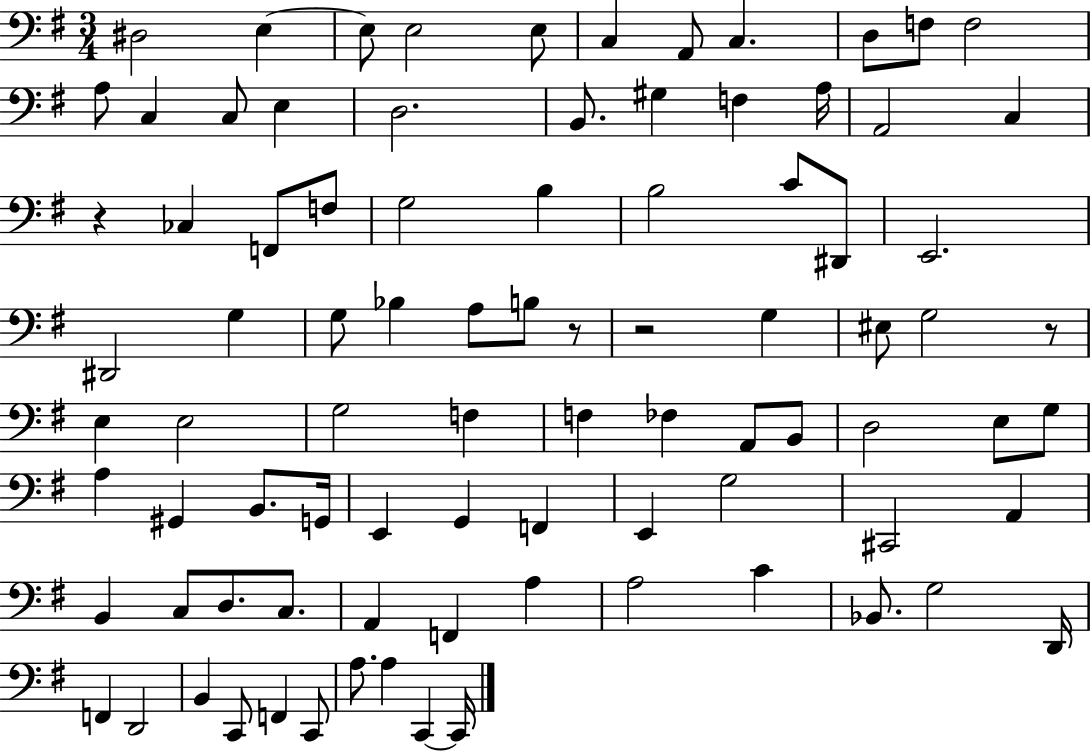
X:1
T:
M:3/4
L:1/8
K:G clef=bass
^D,4 E,2- | E, E,4 E, | C,2 A,, C,3 | D, =F, =F,4 |
A, C,2 C, E,2 | D,6 | B,,3/2 ^G,2 =F,2 A,/2 | A,,4 C,2 |
z2 _C,2 =F,, =F, | G,4 B,2 | B,4 C ^D,, | E,,6 |
^D,,4 G,2 | G, _B,2 A, =B, z | z4 G,2 | ^E, G,4 z |
E,2 E,4 | G,4 =F,2 | =F,2 _F,2 A,, B,, | D,4 E, G, |
A,2 ^G,,2 B,,3/2 =G,,/2 | E,,2 G,,2 =F,,2 | E,,2 G,4 | ^C,,4 A,,2 |
B,,2 C, D,3/2 C,3/2 | A,,2 =F,,2 A,2 | A,4 C2 | _B,,3/2 G,4 D,,/2 |
=F,,2 D,,4 | B,,2 C,, =F,,2 C,, | A,3/2 A,2 C,,2- C,,/2 |]